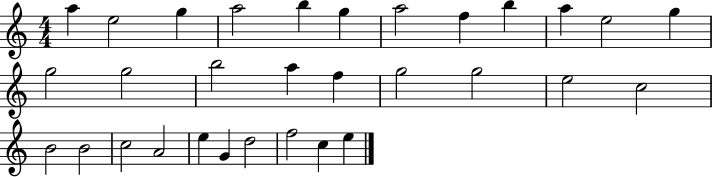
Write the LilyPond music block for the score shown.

{
  \clef treble
  \numericTimeSignature
  \time 4/4
  \key c \major
  a''4 e''2 g''4 | a''2 b''4 g''4 | a''2 f''4 b''4 | a''4 e''2 g''4 | \break g''2 g''2 | b''2 a''4 f''4 | g''2 g''2 | e''2 c''2 | \break b'2 b'2 | c''2 a'2 | e''4 g'4 d''2 | f''2 c''4 e''4 | \break \bar "|."
}